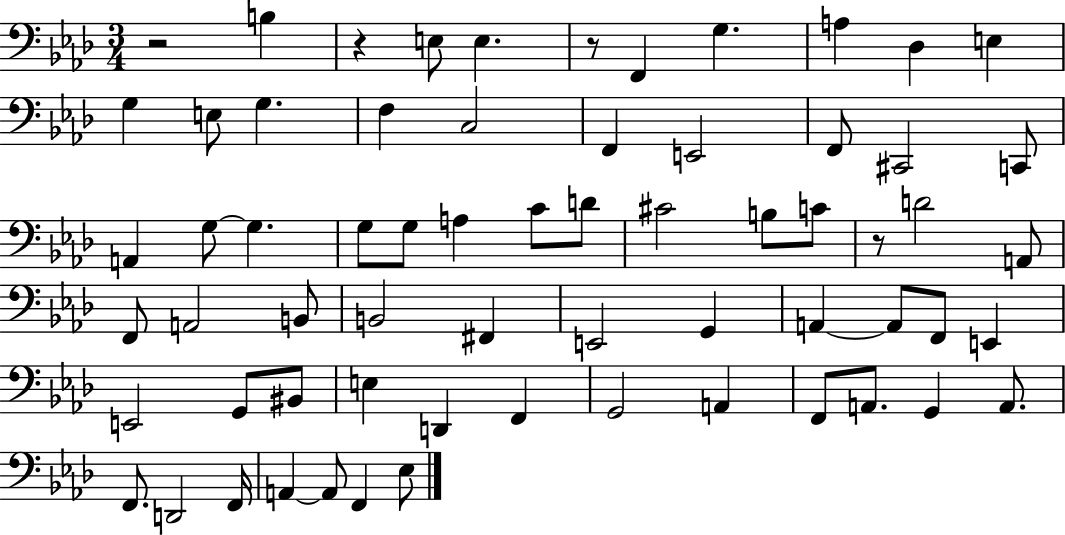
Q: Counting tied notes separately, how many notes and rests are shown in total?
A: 65